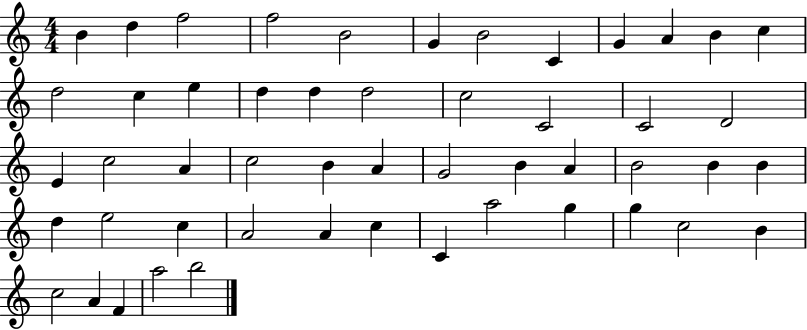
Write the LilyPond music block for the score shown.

{
  \clef treble
  \numericTimeSignature
  \time 4/4
  \key c \major
  b'4 d''4 f''2 | f''2 b'2 | g'4 b'2 c'4 | g'4 a'4 b'4 c''4 | \break d''2 c''4 e''4 | d''4 d''4 d''2 | c''2 c'2 | c'2 d'2 | \break e'4 c''2 a'4 | c''2 b'4 a'4 | g'2 b'4 a'4 | b'2 b'4 b'4 | \break d''4 e''2 c''4 | a'2 a'4 c''4 | c'4 a''2 g''4 | g''4 c''2 b'4 | \break c''2 a'4 f'4 | a''2 b''2 | \bar "|."
}